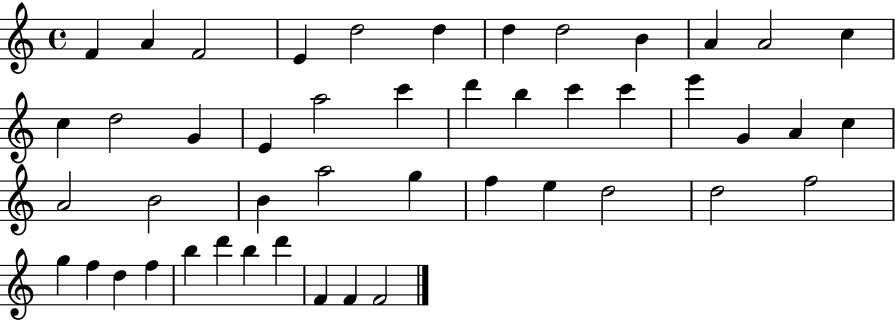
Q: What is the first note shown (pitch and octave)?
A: F4